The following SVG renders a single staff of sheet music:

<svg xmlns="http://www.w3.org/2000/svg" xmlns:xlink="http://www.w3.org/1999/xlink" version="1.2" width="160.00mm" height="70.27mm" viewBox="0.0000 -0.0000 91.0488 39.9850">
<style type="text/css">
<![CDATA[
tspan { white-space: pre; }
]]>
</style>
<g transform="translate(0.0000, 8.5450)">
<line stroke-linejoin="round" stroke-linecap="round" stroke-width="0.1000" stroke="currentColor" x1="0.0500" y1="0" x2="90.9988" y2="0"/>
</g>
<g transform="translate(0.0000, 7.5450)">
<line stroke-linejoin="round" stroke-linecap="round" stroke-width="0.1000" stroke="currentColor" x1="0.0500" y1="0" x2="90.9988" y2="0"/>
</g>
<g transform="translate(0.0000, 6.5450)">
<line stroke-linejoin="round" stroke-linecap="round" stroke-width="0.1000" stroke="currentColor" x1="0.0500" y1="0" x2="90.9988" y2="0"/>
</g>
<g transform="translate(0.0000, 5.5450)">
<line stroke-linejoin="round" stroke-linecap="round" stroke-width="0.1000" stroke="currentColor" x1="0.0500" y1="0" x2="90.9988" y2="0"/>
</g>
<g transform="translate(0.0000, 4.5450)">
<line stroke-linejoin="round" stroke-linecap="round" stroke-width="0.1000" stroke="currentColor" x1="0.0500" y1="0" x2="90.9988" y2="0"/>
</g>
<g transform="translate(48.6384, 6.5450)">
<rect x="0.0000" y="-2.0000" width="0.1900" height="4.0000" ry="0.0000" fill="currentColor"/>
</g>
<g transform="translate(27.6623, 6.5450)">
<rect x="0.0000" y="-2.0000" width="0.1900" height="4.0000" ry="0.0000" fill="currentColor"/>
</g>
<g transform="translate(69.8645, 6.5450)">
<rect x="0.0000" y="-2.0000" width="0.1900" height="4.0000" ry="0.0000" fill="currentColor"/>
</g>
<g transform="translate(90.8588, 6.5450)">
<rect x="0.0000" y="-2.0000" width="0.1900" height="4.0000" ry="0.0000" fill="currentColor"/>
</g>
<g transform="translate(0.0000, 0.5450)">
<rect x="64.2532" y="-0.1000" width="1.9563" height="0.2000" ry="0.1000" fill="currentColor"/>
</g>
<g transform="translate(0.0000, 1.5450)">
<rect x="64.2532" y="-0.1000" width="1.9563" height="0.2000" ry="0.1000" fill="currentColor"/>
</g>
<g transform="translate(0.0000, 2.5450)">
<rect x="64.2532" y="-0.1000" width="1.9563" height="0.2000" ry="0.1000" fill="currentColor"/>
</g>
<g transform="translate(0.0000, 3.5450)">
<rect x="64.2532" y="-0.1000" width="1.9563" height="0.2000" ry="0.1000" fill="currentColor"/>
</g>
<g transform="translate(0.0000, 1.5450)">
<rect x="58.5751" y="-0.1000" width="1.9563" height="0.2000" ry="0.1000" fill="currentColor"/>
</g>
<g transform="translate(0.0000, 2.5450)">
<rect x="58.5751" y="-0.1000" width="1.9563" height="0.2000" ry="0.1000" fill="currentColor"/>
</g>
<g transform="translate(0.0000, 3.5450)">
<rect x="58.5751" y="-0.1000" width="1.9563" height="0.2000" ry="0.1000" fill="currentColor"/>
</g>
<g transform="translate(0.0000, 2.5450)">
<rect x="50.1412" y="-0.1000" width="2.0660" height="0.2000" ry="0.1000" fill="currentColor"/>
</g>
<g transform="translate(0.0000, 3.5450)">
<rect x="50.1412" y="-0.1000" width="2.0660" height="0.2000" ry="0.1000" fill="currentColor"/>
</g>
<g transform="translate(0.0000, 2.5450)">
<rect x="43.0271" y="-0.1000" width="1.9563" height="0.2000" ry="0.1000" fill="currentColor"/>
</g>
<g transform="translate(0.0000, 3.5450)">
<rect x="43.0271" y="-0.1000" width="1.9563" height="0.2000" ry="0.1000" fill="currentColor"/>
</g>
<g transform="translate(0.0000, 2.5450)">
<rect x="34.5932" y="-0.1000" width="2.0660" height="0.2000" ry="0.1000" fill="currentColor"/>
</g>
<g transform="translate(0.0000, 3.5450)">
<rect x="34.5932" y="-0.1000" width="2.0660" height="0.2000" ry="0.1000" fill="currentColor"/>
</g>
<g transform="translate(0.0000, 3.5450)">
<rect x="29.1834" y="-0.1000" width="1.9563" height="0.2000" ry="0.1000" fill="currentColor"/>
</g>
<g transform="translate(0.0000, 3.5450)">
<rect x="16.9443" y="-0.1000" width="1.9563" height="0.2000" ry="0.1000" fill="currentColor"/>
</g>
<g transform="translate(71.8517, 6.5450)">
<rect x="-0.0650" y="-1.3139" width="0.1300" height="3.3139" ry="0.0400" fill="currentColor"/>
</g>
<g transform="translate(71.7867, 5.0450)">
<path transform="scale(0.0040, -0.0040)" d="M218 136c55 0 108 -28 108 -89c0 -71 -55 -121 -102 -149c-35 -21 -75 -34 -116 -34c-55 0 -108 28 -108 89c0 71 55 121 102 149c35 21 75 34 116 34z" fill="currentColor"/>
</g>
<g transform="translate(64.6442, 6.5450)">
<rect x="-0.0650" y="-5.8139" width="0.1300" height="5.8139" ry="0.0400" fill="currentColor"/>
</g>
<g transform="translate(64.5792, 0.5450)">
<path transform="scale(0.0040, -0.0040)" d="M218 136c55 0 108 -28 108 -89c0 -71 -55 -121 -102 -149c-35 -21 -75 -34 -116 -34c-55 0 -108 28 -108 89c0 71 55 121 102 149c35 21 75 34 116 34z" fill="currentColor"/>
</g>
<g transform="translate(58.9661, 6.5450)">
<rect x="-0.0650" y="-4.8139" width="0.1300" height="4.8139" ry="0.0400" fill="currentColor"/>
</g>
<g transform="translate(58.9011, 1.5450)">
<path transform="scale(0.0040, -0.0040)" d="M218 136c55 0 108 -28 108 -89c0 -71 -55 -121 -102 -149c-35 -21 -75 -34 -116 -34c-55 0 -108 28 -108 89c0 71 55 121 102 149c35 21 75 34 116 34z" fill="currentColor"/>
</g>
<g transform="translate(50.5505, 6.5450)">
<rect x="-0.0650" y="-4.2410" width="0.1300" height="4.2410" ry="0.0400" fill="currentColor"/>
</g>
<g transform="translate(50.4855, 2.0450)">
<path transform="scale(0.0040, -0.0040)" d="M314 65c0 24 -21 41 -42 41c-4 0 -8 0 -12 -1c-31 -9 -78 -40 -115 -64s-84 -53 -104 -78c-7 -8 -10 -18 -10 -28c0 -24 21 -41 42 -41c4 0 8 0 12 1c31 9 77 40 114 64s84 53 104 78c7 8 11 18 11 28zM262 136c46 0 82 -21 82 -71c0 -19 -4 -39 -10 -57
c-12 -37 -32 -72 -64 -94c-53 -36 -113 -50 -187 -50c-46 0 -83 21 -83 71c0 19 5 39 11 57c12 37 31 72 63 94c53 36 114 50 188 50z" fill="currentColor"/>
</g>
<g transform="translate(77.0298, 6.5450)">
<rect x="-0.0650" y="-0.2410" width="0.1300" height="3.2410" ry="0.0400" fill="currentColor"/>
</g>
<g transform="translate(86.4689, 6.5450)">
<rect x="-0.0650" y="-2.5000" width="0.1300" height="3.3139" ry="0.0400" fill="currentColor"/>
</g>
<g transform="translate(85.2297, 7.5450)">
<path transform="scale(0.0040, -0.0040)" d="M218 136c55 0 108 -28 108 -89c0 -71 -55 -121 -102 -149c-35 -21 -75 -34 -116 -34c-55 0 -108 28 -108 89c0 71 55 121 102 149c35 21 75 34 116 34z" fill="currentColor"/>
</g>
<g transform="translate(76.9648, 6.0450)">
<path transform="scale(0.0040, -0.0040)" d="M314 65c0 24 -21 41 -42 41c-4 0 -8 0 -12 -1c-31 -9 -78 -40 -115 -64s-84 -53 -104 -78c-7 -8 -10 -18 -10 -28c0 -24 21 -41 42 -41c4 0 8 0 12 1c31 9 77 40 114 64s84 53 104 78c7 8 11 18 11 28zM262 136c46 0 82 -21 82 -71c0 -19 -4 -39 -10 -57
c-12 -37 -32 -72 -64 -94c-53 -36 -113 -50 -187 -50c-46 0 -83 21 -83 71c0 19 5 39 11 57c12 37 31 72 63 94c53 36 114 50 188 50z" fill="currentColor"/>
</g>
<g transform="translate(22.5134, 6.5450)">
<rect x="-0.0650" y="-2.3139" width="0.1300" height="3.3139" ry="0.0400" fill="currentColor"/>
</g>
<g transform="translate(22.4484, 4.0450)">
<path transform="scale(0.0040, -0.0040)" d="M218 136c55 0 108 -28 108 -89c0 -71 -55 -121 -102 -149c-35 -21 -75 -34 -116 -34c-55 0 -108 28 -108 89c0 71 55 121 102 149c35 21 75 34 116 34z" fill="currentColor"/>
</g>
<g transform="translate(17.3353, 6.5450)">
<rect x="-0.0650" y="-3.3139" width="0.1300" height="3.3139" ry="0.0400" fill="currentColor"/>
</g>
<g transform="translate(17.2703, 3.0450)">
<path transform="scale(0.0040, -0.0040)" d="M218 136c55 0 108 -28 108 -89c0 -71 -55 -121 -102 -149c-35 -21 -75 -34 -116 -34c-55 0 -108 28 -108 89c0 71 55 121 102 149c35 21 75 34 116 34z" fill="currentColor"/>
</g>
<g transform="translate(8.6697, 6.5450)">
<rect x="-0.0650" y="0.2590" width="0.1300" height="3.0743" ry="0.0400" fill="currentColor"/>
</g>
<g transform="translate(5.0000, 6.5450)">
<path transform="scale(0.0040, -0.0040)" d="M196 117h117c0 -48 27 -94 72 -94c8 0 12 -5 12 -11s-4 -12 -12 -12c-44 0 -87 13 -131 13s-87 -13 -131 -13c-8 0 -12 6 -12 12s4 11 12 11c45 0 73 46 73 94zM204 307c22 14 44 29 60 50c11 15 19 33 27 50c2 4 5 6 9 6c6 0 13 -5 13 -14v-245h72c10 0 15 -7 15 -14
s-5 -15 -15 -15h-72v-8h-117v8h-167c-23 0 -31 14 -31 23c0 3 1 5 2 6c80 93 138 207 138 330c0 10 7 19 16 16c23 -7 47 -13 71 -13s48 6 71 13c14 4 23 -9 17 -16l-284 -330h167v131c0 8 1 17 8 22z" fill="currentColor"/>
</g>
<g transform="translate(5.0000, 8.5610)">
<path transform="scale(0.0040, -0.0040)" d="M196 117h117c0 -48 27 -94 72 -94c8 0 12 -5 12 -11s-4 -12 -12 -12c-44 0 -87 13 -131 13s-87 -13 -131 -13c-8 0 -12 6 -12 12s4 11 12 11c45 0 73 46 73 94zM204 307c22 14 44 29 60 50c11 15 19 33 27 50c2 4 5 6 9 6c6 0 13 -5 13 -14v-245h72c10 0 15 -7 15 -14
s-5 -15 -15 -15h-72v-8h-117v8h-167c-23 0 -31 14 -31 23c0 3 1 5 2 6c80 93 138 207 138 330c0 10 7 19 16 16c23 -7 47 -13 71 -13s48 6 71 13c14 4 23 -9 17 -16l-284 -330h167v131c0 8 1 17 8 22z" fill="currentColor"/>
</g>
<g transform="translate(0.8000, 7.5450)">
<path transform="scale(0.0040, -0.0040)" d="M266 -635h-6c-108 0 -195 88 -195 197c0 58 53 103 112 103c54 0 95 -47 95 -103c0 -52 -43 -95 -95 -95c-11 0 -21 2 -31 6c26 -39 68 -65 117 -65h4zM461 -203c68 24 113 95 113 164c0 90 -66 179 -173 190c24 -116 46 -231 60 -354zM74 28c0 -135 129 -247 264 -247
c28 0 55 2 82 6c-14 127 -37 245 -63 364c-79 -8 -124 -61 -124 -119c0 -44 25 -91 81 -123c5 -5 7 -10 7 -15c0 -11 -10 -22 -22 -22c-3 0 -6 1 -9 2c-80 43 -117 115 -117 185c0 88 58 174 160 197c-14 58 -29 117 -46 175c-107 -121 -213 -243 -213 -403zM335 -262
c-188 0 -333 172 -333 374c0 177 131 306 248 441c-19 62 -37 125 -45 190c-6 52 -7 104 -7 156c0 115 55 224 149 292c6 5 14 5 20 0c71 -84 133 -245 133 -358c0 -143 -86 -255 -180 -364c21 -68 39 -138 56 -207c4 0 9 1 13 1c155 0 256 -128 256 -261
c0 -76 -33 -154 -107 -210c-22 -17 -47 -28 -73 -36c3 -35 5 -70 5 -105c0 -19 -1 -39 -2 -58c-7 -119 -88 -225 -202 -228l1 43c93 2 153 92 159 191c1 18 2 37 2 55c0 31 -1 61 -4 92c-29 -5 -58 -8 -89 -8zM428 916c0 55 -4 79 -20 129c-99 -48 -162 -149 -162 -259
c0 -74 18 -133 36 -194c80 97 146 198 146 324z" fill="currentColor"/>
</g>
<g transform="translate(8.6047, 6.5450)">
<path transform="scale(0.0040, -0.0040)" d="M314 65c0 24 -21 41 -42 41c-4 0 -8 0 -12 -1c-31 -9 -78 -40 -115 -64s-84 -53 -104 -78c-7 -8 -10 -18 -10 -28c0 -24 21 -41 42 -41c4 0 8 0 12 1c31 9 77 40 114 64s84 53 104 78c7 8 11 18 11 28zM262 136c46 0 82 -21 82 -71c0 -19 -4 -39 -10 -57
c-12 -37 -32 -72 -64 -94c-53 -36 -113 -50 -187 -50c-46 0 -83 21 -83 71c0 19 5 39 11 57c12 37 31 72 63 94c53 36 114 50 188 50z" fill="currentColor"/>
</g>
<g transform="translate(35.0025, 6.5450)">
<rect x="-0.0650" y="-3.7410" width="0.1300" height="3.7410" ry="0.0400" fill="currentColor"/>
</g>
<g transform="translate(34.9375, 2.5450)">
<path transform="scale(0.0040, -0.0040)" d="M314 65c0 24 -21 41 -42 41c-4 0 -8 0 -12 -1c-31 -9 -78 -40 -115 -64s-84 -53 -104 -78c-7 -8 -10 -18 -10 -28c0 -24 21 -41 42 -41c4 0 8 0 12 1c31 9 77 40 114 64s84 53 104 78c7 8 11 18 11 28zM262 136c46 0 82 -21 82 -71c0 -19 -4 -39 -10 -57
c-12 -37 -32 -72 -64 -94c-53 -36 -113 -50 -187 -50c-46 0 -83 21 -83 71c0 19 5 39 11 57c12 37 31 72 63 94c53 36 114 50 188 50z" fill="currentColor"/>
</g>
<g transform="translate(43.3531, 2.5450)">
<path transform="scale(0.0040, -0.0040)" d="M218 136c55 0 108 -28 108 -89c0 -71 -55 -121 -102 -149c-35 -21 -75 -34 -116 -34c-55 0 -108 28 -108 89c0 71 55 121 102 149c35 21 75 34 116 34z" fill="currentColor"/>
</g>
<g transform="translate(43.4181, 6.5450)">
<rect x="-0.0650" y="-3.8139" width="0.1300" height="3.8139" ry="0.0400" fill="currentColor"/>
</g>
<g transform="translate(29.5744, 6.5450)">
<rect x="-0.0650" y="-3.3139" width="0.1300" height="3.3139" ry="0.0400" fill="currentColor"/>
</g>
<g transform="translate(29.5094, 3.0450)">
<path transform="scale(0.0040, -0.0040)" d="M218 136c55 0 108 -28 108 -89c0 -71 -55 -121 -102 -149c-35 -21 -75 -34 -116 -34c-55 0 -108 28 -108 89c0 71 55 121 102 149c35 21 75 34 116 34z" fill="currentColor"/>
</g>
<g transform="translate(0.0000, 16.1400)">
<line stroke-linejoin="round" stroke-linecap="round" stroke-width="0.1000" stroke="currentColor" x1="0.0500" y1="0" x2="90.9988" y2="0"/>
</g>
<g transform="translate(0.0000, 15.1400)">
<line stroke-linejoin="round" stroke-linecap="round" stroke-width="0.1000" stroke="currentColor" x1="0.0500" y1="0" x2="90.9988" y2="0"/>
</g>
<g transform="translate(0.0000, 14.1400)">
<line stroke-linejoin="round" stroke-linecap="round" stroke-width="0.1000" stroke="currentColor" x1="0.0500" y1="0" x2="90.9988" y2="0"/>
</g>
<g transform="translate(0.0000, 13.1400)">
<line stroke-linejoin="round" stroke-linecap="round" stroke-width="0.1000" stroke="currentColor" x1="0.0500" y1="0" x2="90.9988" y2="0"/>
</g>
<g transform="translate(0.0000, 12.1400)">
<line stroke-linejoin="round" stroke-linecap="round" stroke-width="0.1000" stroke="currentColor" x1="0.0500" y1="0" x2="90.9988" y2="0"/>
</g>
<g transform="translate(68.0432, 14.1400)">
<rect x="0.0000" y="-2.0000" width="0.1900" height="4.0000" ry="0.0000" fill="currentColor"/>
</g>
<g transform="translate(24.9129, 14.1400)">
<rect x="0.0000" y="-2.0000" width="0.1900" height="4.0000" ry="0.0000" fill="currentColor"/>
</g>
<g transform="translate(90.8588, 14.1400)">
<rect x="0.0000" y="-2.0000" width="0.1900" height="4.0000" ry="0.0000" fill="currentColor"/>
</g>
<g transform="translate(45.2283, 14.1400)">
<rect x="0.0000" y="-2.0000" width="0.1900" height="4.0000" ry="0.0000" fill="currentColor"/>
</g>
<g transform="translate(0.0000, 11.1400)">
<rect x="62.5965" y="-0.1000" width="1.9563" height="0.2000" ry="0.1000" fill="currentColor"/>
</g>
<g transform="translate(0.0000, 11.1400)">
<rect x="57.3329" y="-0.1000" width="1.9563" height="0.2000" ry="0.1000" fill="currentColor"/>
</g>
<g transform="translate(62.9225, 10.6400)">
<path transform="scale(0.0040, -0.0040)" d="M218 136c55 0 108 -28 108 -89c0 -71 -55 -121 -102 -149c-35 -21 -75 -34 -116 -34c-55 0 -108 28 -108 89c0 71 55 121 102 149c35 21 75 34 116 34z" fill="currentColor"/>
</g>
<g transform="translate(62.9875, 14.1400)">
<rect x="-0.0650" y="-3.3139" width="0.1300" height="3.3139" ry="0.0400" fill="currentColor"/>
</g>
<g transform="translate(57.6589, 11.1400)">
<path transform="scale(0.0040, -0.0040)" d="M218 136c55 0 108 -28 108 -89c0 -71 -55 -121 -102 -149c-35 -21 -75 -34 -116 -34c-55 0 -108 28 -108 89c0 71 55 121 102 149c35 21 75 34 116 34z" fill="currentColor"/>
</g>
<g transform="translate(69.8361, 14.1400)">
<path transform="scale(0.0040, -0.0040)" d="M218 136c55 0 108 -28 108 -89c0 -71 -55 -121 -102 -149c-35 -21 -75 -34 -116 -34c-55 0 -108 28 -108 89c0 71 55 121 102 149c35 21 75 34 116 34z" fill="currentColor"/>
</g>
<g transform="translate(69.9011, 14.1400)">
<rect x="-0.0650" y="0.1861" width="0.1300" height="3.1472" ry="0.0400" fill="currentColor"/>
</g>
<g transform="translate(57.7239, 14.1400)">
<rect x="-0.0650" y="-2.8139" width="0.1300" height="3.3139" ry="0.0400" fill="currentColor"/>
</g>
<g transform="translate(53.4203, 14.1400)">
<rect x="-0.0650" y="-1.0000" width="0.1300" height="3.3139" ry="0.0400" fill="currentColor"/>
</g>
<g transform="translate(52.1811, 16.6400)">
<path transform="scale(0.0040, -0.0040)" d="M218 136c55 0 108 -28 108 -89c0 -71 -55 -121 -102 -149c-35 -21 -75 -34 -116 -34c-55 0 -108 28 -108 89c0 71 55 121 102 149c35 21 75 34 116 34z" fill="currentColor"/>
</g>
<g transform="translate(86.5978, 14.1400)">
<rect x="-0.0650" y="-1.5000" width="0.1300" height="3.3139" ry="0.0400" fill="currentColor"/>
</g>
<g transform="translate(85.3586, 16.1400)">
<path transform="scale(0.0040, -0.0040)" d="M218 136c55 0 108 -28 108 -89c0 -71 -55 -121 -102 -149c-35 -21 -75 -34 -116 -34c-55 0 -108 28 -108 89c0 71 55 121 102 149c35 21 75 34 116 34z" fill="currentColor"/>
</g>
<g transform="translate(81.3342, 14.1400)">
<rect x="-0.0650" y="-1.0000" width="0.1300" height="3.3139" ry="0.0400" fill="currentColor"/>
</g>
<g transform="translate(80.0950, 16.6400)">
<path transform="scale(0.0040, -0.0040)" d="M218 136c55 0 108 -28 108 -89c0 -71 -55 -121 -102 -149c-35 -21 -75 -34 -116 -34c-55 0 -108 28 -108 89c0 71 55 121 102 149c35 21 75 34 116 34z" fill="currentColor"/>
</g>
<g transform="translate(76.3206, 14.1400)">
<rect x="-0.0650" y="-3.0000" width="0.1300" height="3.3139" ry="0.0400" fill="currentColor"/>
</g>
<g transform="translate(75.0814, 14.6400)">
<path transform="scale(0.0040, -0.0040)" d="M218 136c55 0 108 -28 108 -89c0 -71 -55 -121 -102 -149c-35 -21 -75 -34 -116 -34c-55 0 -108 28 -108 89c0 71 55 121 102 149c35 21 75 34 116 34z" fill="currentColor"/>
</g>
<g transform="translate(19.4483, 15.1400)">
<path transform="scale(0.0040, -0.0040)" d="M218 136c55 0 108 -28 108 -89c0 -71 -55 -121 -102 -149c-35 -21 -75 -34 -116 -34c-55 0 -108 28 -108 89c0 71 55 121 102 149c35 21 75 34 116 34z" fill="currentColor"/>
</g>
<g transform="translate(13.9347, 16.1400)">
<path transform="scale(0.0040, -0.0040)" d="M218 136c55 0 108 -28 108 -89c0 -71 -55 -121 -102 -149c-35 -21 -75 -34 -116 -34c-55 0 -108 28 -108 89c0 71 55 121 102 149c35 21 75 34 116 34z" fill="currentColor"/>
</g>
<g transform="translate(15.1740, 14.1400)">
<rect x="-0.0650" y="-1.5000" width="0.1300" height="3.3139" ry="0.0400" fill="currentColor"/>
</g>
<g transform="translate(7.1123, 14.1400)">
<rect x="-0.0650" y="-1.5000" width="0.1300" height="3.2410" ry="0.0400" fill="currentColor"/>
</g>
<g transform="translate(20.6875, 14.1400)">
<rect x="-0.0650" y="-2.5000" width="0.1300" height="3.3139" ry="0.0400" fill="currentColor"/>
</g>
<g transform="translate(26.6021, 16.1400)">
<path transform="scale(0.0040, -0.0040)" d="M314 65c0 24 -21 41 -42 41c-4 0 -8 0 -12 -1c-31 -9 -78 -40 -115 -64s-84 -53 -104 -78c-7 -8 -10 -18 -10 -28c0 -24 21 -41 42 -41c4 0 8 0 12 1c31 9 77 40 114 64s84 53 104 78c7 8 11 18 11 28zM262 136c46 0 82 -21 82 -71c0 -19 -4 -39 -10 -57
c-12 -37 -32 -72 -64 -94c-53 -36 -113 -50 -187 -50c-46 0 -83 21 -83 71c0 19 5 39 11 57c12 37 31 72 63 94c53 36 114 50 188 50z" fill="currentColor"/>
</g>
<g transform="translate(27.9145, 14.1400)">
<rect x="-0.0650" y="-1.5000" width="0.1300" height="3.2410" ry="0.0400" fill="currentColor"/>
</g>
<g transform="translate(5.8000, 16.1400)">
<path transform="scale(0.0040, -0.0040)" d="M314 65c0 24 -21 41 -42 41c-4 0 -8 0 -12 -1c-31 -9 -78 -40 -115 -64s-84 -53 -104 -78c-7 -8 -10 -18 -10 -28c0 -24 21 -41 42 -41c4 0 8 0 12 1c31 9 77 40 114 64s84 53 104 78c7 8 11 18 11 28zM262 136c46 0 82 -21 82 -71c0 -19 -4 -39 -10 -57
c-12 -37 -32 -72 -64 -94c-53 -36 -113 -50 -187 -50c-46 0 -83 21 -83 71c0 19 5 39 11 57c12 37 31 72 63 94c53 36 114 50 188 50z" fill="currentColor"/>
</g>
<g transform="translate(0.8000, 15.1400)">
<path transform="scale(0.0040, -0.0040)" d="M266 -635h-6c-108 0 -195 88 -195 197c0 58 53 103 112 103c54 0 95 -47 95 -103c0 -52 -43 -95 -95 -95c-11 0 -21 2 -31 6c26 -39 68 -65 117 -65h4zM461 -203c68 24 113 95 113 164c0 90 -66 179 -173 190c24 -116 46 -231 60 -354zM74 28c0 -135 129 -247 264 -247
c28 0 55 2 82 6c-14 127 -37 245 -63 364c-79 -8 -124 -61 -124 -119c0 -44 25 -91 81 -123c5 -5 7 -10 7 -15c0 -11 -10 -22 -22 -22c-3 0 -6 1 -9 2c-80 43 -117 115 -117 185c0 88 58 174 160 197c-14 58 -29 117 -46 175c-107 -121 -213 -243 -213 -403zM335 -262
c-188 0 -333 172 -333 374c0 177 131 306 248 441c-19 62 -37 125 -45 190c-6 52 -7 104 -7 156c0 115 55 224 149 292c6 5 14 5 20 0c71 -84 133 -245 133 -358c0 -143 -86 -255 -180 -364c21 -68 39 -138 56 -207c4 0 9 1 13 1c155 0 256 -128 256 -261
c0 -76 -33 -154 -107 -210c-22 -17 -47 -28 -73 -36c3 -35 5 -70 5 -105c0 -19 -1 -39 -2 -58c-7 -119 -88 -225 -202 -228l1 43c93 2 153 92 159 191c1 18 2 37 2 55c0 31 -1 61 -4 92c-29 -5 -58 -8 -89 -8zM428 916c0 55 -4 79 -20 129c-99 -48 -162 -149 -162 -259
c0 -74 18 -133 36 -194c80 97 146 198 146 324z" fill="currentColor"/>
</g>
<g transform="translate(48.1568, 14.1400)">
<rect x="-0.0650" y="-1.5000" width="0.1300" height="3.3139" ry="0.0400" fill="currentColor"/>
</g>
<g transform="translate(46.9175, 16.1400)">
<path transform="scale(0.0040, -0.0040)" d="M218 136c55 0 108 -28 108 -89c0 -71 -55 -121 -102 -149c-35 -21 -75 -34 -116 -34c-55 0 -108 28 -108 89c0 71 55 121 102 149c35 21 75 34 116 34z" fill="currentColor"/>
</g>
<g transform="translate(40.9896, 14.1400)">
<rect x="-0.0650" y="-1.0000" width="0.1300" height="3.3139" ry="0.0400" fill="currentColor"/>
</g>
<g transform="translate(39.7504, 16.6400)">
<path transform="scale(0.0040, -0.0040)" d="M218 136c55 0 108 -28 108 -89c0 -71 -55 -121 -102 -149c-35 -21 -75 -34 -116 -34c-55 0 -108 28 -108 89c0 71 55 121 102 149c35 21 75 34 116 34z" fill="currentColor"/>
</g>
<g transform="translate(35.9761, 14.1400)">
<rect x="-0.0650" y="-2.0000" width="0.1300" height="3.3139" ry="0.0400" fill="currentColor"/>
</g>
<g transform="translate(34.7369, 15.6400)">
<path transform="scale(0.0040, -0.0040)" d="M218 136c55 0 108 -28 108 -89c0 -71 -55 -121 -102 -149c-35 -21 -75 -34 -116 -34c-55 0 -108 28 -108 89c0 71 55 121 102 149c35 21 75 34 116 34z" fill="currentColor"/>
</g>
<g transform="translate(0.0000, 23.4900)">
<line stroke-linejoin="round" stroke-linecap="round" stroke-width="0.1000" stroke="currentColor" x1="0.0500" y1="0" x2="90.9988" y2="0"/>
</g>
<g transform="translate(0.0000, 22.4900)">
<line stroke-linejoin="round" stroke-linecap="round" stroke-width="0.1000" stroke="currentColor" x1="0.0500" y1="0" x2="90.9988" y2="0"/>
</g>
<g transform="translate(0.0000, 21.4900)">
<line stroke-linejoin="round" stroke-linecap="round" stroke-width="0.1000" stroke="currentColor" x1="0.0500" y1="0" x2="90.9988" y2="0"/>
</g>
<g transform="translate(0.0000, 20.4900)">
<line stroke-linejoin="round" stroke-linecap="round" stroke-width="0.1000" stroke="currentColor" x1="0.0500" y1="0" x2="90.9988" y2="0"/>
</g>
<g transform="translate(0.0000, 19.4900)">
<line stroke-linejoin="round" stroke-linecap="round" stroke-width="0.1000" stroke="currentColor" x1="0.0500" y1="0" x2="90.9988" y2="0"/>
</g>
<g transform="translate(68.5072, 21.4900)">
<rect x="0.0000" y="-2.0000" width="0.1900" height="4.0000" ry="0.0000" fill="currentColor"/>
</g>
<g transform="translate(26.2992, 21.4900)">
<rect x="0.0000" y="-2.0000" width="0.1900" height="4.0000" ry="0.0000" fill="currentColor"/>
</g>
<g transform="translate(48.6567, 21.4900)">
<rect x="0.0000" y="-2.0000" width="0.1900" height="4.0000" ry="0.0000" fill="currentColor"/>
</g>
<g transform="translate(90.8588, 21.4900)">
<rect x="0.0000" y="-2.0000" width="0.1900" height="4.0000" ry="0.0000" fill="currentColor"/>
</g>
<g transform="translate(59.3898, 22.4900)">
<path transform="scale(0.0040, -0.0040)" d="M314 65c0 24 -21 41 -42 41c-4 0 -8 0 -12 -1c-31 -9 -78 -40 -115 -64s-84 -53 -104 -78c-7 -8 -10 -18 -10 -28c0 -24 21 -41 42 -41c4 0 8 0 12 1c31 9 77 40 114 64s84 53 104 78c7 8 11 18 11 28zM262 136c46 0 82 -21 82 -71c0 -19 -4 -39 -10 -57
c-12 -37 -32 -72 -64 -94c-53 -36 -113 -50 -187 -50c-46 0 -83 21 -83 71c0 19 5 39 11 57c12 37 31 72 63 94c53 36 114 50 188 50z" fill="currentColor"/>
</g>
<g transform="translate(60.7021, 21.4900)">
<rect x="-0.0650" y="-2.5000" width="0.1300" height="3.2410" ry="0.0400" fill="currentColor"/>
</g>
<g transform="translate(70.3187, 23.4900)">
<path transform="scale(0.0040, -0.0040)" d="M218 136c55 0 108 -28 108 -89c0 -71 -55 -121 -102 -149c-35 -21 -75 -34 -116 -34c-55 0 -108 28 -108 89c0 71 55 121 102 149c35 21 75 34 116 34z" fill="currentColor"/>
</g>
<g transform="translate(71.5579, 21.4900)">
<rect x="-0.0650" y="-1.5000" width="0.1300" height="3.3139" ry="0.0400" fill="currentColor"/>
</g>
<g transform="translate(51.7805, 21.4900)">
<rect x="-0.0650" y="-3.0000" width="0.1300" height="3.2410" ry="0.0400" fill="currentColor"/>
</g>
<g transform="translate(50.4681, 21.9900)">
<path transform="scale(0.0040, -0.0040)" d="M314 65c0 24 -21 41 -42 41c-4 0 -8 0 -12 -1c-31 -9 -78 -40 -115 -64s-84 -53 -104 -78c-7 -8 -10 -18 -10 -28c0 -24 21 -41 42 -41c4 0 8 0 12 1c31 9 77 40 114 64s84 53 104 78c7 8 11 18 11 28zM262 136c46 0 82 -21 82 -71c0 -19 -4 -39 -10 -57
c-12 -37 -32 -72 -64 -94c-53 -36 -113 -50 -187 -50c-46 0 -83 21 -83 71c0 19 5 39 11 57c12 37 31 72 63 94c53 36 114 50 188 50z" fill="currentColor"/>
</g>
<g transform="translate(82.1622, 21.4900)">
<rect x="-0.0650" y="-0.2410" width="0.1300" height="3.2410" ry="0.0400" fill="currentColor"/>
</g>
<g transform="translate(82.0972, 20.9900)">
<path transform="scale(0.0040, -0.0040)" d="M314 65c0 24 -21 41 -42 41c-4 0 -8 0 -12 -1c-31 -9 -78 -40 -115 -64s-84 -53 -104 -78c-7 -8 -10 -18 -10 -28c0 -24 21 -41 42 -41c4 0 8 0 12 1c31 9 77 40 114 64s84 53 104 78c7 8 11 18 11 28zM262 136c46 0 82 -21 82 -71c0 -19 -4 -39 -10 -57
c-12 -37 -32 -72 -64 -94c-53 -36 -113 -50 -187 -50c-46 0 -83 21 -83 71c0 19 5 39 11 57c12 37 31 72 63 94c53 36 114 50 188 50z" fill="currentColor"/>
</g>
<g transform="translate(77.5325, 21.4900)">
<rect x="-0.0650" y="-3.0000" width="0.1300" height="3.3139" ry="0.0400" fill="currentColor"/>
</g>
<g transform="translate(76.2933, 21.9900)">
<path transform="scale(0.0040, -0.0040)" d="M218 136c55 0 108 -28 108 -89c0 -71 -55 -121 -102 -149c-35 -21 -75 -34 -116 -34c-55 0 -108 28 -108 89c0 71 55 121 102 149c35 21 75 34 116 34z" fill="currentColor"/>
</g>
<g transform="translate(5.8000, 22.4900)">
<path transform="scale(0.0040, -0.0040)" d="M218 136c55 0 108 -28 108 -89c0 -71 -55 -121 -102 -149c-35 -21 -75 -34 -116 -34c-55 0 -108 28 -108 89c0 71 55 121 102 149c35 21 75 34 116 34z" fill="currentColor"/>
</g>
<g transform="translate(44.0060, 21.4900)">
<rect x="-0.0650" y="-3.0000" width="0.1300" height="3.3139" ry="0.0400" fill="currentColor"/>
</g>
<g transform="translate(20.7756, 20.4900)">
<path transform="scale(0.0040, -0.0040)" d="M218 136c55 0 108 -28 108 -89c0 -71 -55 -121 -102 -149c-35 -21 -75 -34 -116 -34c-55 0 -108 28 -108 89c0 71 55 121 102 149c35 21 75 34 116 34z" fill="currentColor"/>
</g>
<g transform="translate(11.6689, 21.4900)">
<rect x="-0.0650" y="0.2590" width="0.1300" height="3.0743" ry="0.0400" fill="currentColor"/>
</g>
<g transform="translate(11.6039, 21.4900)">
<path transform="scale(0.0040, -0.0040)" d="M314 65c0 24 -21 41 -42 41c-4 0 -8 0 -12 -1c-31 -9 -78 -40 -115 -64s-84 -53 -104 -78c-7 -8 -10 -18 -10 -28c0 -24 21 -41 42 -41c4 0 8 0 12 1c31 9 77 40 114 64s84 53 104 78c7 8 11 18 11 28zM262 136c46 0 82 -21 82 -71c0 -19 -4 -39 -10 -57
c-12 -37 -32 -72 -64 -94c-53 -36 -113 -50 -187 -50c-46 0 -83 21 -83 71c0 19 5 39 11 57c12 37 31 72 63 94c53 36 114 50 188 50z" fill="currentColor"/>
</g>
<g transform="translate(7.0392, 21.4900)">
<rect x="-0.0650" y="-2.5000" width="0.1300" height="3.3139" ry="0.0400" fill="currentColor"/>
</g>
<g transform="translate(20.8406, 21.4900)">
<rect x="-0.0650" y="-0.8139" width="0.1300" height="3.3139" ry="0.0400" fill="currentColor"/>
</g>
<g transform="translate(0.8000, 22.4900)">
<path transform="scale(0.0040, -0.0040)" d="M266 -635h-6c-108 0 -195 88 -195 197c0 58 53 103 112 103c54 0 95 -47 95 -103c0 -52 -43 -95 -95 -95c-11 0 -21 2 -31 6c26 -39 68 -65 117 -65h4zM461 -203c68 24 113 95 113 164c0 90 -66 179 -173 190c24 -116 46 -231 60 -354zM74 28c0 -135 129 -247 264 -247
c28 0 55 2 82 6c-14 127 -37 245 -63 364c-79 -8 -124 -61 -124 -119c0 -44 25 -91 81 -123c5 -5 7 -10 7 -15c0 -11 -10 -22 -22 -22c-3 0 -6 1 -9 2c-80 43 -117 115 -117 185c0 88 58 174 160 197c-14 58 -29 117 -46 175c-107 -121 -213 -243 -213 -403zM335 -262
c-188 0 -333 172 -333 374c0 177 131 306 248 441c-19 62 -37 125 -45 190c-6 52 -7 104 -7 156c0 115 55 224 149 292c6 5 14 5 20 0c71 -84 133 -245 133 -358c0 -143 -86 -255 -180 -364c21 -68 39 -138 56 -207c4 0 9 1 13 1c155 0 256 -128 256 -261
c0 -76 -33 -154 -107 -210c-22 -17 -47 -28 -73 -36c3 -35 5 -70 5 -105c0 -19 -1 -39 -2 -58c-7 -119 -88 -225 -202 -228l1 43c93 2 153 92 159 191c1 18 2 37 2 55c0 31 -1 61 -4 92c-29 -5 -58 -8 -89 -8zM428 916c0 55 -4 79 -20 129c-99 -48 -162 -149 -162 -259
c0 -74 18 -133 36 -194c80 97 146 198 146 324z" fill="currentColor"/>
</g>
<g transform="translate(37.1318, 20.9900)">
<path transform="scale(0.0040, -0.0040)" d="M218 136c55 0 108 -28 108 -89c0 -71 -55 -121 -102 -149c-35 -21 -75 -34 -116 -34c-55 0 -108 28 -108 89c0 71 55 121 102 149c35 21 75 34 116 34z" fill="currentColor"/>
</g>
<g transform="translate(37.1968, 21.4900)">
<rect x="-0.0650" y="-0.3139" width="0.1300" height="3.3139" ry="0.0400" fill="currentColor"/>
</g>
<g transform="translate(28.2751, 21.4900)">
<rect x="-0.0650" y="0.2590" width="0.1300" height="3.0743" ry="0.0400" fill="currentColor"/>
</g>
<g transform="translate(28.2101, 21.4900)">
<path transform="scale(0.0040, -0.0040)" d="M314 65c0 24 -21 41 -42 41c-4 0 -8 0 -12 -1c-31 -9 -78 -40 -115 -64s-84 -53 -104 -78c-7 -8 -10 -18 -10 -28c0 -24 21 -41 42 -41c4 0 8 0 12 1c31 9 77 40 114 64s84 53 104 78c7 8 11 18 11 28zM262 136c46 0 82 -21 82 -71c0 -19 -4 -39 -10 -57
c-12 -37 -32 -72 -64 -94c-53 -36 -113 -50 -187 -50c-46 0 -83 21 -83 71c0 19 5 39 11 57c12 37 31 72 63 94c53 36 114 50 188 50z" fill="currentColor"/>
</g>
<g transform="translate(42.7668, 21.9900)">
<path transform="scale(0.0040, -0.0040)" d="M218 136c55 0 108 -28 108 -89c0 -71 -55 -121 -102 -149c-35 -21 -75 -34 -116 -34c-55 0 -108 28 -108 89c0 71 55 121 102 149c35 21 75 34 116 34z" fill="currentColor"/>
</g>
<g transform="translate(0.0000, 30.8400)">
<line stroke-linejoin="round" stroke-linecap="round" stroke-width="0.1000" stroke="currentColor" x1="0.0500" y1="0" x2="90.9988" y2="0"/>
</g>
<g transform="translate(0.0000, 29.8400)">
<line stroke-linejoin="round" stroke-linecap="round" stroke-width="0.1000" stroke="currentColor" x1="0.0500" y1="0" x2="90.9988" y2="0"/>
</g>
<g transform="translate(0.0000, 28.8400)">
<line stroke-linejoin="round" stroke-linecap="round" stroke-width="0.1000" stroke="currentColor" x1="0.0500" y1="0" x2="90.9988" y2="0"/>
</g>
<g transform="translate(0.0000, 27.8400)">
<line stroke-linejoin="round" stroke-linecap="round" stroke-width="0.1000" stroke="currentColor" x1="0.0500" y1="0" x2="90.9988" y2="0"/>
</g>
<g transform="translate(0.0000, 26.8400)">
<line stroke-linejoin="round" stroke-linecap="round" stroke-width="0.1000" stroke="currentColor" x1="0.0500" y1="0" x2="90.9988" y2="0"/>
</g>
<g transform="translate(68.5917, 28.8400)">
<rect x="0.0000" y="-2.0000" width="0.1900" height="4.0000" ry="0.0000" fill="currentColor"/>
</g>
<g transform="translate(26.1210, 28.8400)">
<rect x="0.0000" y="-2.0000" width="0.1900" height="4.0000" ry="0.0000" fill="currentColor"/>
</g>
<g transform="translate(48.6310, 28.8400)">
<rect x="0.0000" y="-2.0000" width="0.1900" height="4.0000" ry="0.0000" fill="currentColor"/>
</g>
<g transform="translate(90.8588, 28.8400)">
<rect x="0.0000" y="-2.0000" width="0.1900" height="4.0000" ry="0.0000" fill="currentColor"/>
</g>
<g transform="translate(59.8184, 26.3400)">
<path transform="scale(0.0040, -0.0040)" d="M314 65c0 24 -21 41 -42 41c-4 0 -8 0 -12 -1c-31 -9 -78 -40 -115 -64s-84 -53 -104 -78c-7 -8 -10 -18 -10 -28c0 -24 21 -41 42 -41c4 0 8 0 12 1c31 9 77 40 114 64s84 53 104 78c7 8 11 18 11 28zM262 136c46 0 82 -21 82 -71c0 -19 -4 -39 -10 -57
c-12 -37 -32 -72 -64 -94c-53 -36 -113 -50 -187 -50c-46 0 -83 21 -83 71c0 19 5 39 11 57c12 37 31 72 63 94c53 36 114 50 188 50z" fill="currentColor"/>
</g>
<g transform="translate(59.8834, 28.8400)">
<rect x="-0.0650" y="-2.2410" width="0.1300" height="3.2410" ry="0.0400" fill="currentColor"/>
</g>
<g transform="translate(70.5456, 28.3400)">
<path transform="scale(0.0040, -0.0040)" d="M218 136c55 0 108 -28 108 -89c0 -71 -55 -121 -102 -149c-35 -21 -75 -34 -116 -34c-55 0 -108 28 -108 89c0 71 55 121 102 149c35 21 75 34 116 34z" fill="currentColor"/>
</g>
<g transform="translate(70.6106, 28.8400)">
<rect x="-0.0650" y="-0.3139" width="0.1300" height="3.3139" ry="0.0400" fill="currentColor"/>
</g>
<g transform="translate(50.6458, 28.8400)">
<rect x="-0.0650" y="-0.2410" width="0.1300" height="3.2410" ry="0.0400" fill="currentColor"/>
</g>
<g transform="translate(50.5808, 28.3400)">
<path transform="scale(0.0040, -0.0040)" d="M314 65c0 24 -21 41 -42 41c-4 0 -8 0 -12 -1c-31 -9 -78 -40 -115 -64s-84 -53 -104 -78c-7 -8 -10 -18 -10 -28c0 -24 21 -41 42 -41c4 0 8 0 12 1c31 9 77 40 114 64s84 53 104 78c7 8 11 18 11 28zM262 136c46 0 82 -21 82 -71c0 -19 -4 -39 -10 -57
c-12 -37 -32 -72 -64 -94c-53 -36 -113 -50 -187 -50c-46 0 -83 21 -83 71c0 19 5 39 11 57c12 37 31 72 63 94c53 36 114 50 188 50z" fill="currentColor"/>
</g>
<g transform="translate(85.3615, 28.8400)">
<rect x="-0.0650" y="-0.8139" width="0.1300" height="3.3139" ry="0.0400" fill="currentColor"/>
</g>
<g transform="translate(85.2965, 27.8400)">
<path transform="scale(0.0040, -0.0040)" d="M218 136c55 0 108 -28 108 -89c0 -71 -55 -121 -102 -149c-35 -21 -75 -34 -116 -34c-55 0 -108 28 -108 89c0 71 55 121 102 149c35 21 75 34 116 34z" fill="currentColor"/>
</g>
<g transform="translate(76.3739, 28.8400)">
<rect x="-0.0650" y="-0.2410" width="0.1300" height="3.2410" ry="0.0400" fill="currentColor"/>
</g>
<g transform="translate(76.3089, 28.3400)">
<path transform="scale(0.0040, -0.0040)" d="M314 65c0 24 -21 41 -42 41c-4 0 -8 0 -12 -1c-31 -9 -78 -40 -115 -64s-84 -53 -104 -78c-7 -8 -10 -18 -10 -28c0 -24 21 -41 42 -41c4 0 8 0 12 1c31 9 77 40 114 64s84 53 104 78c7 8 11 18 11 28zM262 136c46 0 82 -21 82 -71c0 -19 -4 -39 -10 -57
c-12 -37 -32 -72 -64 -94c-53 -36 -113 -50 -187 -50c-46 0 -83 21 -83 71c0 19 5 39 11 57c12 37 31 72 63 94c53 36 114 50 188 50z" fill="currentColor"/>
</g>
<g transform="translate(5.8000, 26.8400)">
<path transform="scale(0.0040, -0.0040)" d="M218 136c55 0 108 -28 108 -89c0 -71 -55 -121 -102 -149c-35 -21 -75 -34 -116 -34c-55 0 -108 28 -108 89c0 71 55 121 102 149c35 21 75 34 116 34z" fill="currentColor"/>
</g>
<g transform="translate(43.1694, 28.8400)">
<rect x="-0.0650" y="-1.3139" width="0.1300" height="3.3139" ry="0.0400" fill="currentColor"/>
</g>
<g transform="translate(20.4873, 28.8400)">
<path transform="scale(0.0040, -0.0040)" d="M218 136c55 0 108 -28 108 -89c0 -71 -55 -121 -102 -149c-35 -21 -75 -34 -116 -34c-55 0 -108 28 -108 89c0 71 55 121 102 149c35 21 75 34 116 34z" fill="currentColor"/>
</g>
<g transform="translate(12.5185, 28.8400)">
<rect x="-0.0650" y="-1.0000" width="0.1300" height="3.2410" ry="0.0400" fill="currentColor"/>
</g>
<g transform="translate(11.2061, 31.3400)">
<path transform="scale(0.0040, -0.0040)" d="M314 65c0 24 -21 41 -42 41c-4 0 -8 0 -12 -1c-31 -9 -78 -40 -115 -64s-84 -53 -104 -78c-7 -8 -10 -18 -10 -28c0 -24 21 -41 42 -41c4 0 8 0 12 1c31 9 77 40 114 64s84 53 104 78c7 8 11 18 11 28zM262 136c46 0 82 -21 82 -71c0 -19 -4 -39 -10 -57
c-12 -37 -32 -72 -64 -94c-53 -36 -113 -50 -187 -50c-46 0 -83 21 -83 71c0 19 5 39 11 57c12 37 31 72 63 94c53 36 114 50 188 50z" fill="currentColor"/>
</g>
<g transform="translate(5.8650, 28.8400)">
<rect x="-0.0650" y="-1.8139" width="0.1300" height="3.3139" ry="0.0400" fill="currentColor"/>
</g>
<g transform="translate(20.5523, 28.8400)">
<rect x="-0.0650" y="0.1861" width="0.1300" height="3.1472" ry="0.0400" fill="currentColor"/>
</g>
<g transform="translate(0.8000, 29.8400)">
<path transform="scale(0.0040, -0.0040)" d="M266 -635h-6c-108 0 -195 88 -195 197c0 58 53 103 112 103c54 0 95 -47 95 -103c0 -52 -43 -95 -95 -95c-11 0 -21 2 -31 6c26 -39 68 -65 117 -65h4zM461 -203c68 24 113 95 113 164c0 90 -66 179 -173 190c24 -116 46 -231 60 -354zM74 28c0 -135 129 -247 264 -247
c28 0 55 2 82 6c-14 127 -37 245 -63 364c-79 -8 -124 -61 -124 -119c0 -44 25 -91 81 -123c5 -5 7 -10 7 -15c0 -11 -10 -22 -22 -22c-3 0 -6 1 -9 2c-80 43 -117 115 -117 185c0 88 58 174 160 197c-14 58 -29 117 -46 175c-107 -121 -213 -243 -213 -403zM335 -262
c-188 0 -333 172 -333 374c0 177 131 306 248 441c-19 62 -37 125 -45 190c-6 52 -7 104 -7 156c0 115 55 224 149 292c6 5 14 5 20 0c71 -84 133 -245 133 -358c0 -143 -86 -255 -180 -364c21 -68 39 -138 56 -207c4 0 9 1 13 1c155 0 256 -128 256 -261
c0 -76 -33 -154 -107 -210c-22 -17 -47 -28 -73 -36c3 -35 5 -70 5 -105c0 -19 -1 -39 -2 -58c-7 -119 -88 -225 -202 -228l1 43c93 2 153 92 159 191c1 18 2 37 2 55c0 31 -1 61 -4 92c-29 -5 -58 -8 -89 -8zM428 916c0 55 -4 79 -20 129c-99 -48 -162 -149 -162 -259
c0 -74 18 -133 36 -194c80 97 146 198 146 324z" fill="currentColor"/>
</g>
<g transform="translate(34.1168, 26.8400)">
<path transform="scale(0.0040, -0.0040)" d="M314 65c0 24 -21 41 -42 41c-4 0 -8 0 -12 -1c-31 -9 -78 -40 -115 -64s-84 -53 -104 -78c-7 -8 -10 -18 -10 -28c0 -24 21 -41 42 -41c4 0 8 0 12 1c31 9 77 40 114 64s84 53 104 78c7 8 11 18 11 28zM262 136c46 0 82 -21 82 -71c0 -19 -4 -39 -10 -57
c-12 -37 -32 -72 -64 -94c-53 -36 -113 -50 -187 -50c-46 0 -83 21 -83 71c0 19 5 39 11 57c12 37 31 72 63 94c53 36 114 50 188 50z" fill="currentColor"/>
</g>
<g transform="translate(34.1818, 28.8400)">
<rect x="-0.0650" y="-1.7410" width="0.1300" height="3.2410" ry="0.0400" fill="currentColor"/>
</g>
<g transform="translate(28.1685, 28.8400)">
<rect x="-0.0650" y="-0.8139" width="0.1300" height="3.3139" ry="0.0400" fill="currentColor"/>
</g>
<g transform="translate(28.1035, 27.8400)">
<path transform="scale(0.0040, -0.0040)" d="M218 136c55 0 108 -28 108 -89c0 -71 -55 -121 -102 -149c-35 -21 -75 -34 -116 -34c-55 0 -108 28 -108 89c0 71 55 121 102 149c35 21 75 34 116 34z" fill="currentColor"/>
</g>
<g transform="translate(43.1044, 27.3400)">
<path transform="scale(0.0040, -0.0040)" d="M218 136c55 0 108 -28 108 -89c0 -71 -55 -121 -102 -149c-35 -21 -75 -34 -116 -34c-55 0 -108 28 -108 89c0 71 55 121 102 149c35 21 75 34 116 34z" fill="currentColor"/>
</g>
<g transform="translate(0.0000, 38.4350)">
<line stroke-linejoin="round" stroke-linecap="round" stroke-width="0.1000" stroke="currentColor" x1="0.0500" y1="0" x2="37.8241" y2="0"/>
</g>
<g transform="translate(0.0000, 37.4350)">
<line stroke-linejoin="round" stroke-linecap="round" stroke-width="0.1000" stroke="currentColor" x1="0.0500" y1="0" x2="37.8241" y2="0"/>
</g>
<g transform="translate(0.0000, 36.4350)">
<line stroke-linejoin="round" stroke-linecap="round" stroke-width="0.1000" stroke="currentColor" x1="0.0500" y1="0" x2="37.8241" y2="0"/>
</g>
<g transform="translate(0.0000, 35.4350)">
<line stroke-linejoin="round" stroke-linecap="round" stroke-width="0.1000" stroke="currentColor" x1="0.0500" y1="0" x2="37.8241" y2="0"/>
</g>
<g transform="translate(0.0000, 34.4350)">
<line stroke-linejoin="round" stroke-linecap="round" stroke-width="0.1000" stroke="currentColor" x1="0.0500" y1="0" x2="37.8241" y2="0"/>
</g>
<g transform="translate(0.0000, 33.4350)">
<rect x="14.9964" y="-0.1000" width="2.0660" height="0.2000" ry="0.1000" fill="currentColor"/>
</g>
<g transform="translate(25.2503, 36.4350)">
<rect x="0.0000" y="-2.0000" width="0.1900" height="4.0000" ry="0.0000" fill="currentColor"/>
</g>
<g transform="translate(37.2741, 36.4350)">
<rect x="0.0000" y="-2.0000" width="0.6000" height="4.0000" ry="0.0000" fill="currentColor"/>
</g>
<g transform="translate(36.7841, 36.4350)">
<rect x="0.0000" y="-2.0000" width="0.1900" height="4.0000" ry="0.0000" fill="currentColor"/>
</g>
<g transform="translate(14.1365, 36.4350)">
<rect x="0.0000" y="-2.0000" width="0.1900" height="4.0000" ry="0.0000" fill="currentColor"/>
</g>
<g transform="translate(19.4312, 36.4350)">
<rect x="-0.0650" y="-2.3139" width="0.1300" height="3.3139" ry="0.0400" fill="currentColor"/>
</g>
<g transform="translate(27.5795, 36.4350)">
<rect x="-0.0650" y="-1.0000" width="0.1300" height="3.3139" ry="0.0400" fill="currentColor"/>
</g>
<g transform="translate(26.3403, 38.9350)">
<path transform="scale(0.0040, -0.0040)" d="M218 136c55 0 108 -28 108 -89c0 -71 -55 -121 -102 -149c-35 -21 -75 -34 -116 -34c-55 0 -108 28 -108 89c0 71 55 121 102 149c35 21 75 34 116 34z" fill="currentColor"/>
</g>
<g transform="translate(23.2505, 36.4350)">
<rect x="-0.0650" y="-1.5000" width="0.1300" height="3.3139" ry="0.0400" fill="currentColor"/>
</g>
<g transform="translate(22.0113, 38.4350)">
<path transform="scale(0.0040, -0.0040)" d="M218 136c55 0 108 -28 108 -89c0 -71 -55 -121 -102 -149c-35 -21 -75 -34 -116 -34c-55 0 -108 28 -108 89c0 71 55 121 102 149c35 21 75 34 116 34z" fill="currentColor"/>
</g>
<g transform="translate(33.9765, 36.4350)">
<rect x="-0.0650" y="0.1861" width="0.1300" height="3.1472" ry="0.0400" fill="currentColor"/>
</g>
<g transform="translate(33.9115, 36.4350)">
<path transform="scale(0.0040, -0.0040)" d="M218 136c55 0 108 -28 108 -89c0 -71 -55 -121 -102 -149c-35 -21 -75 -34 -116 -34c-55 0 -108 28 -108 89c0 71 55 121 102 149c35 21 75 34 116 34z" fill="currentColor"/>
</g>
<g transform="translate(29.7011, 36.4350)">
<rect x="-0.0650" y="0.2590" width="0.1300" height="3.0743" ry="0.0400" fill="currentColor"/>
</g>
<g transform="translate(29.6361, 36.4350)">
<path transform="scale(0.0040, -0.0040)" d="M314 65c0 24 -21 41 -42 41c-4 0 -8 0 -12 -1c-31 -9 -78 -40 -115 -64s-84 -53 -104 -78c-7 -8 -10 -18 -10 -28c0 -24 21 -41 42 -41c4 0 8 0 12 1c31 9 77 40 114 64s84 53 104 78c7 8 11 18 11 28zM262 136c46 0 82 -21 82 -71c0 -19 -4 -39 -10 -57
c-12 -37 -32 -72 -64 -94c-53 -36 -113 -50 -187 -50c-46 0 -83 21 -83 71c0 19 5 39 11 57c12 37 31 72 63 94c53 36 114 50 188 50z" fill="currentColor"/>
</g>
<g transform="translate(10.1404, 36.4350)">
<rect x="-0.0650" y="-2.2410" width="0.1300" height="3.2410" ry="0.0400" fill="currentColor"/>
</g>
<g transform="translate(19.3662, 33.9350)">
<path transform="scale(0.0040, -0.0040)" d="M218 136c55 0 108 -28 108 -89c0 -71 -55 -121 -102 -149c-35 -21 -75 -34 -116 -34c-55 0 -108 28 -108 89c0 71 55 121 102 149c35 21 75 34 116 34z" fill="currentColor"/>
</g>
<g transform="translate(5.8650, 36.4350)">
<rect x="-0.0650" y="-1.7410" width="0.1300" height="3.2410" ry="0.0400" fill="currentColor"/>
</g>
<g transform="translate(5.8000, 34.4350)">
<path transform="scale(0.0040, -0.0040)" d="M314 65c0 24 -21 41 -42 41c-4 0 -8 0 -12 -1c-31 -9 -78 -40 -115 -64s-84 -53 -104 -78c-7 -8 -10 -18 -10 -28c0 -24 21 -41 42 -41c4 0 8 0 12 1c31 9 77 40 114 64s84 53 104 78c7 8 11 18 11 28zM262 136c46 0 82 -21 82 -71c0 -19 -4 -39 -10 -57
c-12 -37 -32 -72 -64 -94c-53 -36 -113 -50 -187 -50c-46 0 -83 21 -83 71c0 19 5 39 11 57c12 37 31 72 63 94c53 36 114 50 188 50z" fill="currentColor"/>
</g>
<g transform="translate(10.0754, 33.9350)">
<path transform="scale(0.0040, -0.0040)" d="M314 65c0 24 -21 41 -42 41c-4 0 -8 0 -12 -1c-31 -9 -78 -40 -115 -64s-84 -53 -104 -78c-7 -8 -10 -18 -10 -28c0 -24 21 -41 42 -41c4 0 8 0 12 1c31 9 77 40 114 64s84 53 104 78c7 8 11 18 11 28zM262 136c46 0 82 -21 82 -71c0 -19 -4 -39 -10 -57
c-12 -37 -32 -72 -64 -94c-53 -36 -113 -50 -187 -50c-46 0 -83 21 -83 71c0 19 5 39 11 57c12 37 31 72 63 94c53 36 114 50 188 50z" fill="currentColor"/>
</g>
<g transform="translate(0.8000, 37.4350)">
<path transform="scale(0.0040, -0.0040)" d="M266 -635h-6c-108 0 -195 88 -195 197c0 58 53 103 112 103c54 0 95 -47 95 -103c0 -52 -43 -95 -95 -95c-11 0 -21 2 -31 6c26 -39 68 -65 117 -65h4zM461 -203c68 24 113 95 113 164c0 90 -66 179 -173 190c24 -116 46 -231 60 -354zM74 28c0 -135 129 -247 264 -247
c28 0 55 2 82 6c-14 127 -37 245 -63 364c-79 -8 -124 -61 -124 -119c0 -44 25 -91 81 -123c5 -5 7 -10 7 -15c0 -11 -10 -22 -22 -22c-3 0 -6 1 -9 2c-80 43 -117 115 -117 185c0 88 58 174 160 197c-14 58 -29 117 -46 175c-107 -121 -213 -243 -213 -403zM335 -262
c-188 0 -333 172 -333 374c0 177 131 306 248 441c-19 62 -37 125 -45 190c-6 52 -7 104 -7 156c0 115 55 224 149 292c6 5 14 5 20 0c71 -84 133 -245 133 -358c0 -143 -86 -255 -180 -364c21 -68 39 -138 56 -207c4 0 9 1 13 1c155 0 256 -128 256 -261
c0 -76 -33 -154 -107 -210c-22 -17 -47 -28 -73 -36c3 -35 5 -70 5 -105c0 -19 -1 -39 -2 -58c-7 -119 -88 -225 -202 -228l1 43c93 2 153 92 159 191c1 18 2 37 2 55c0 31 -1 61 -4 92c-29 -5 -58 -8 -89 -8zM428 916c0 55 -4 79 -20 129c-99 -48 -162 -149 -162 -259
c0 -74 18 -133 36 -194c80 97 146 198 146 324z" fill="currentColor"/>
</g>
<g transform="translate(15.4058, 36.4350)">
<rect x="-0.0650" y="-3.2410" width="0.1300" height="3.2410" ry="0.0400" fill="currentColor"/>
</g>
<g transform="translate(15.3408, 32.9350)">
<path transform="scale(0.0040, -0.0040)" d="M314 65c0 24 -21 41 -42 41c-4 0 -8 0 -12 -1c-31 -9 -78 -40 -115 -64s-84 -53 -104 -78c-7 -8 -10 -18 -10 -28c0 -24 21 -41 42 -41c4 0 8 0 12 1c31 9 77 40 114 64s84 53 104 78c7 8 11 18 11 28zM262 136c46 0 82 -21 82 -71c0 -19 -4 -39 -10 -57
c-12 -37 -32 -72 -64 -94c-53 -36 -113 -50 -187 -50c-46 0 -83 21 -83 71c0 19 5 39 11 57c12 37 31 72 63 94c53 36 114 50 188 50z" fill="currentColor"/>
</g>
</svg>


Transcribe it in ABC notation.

X:1
T:
M:4/4
L:1/8
K:C
B4 b2 g2 | b2 c'4 c'2 | d'4 e'2 g'2 | e2 c4 G2 |
E4 E2 G2 | E4 F2 D2 | E2 D2 a2 b2 | B2 A2 D2 E2 |
G2 B4 d2 | B4 c2 A2 | A4 G4 | E2 A2 c4 |
f2 D4 B2 | d2 f4 e2 | c4 g4 | c2 c4 d2 |
f4 g4 | b4 g2 E2 | D2 B4 B2 |]